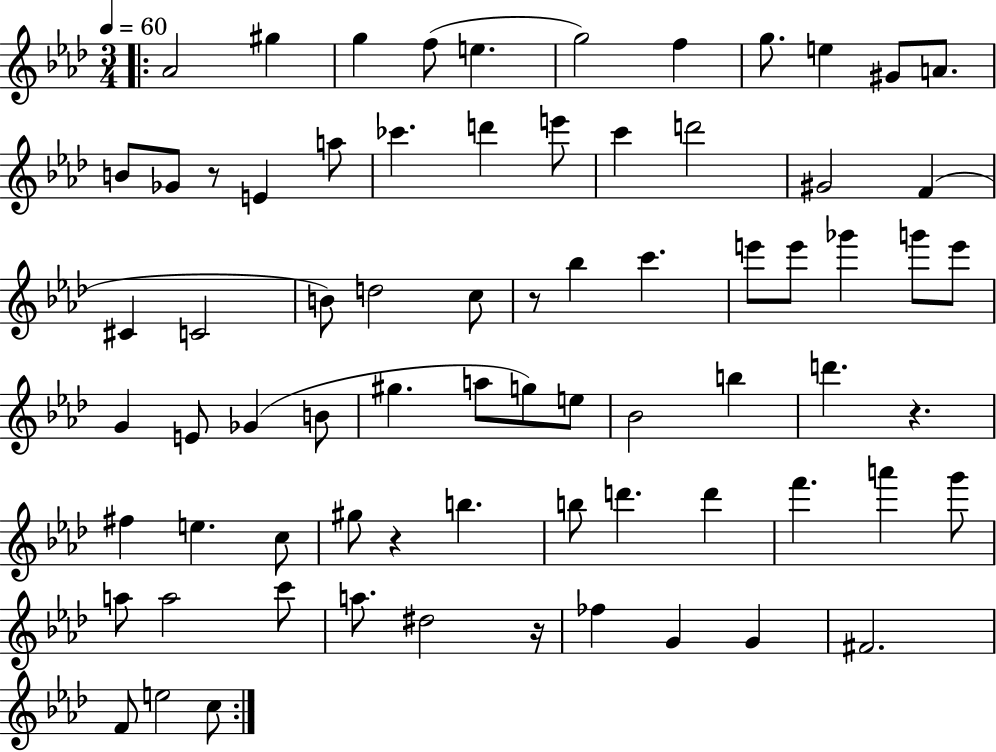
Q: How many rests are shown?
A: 5